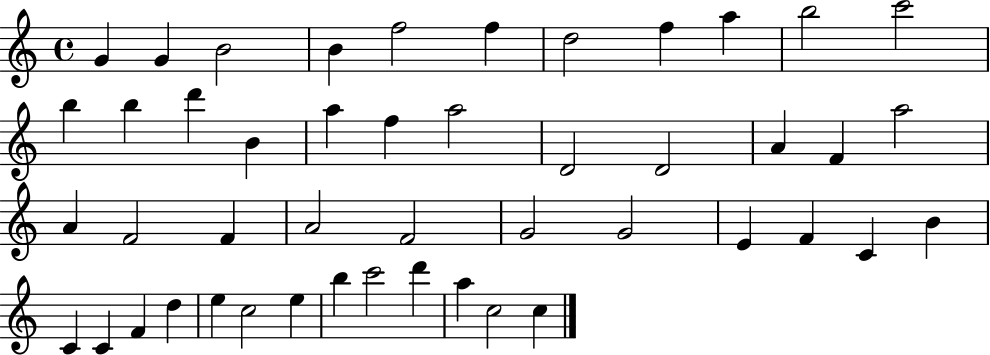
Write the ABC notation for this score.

X:1
T:
M:C
L:1/8
K:C
G2 G2 B4 | B2 f4 f2 | d4 f2 a2 | b4 c'4 |
b2 b2 d'2 B2 | a2 f2 a4 | D4 D4 | A2 F2 a4 |
A2 F4 F2 | A4 F4 | G4 G4 | E2 F2 C2 B2 |
C2 C2 F2 d2 | e2 c4 e2 | b2 c'4 d'2 | a2 c4 c2 |]